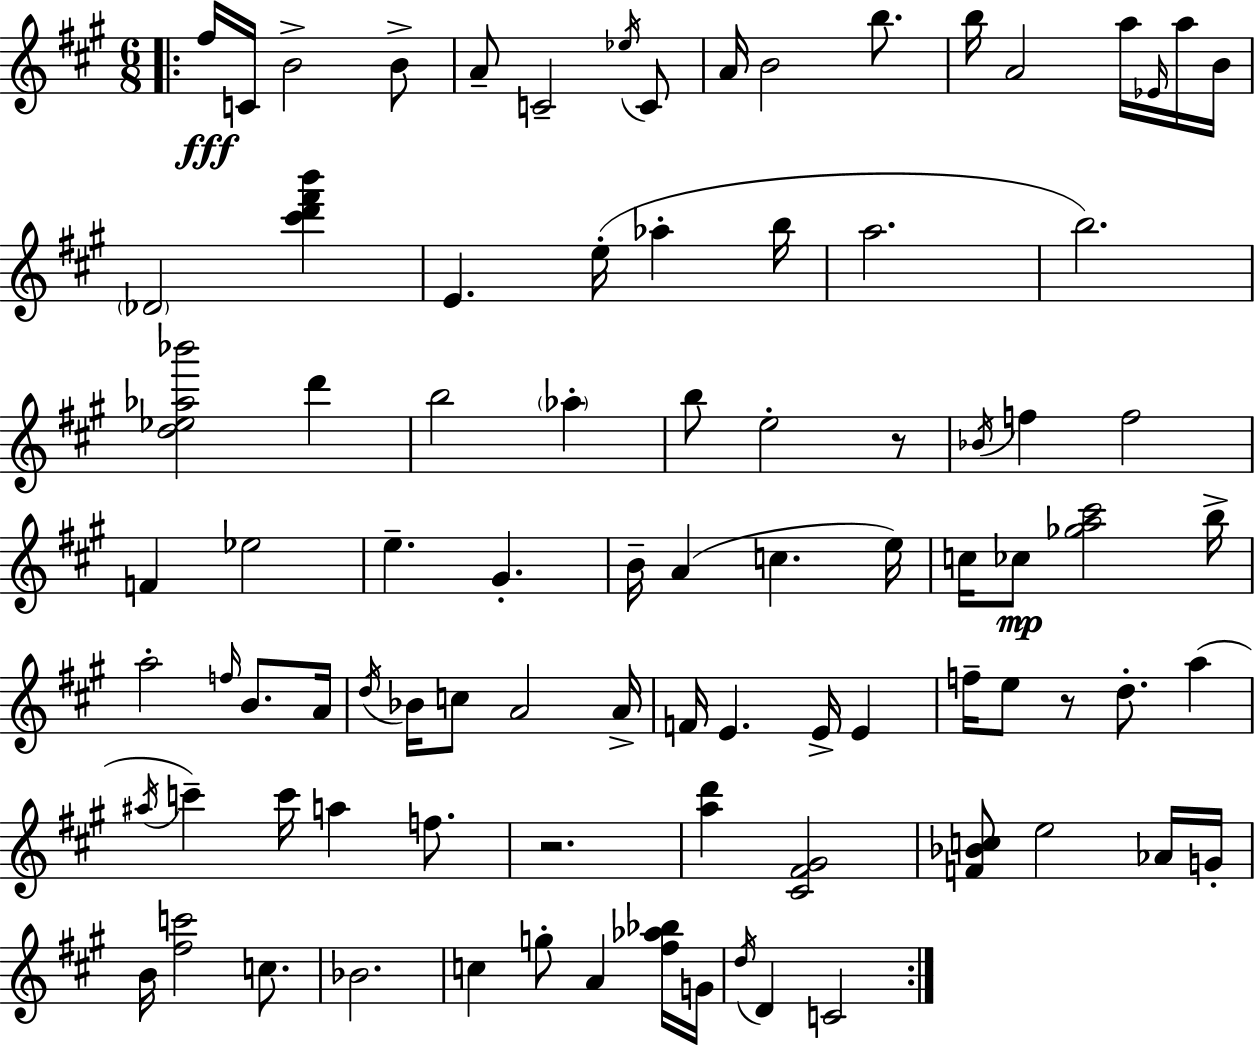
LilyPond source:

{
  \clef treble
  \numericTimeSignature
  \time 6/8
  \key a \major
  \repeat volta 2 { \bar ".|:" fis''16\fff c'16 b'2-> b'8-> | a'8-- c'2-- \acciaccatura { ees''16 } c'8 | a'16 b'2 b''8. | b''16 a'2 a''16 \grace { ees'16 } a''16 b'16 | \break \parenthesize des'2 <cis''' d''' fis''' b'''>4 | e'4. e''16-.( aes''4-. b''16 | a''2. | b''2.) | \break <d'' ees'' aes'' bes'''>2 d'''4 | b''2 \parenthesize aes''4-. | b''8 e''2-. r8 | \acciaccatura { bes'16 } f''4 f''2 | \break f'4 ees''2 | e''4.-- gis'4.-. | b'16-- a'4( c''4. e''16) | c''16 ces''8\mp <ges'' a'' cis'''>2 b''16-> | \break a''2-. \grace { f''16 } b'8. a'16 | \acciaccatura { d''16 } bes'16 c''8 a'2 a'16-> | f'16 e'4. e'16-> e'4 | f''16-- e''8 r8 d''8.-. a''4( | \break \acciaccatura { ais''16 } c'''4--) c'''16 a''4 f''8. | r2. | <a'' d'''>4 <cis' fis' gis'>2 | <f' bes' c''>8 e''2 aes'16 g'16-. | \break b'16 <fis'' c'''>2 c''8. | bes'2. | c''4 g''8-. a'4 <fis'' aes'' bes''>16 g'16 | \acciaccatura { d''16 } d'4 c'2 | \break }
}